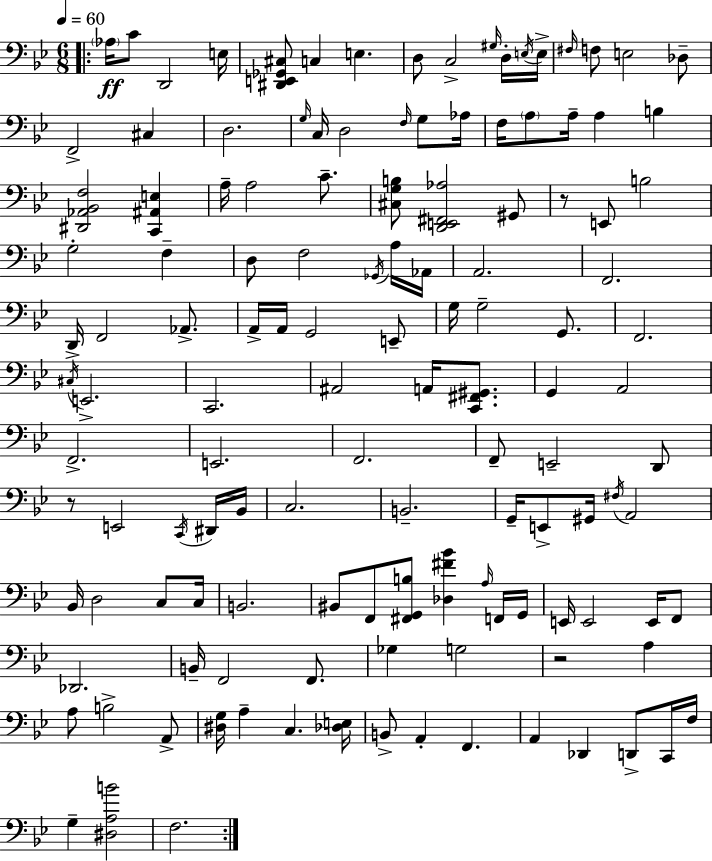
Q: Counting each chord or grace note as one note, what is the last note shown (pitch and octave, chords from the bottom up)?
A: F3